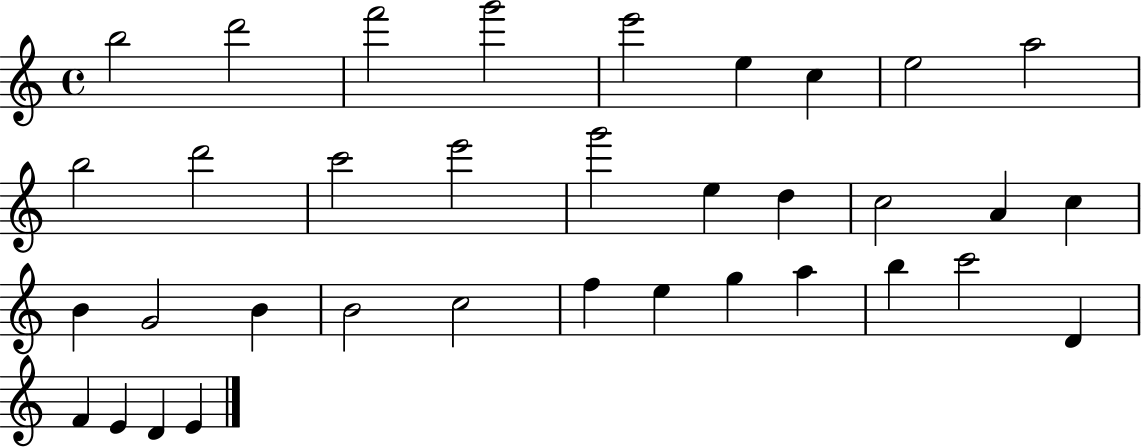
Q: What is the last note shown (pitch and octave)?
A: E4